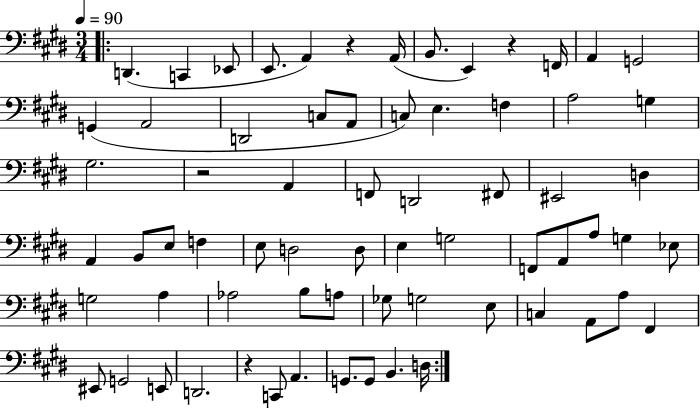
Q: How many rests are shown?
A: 4